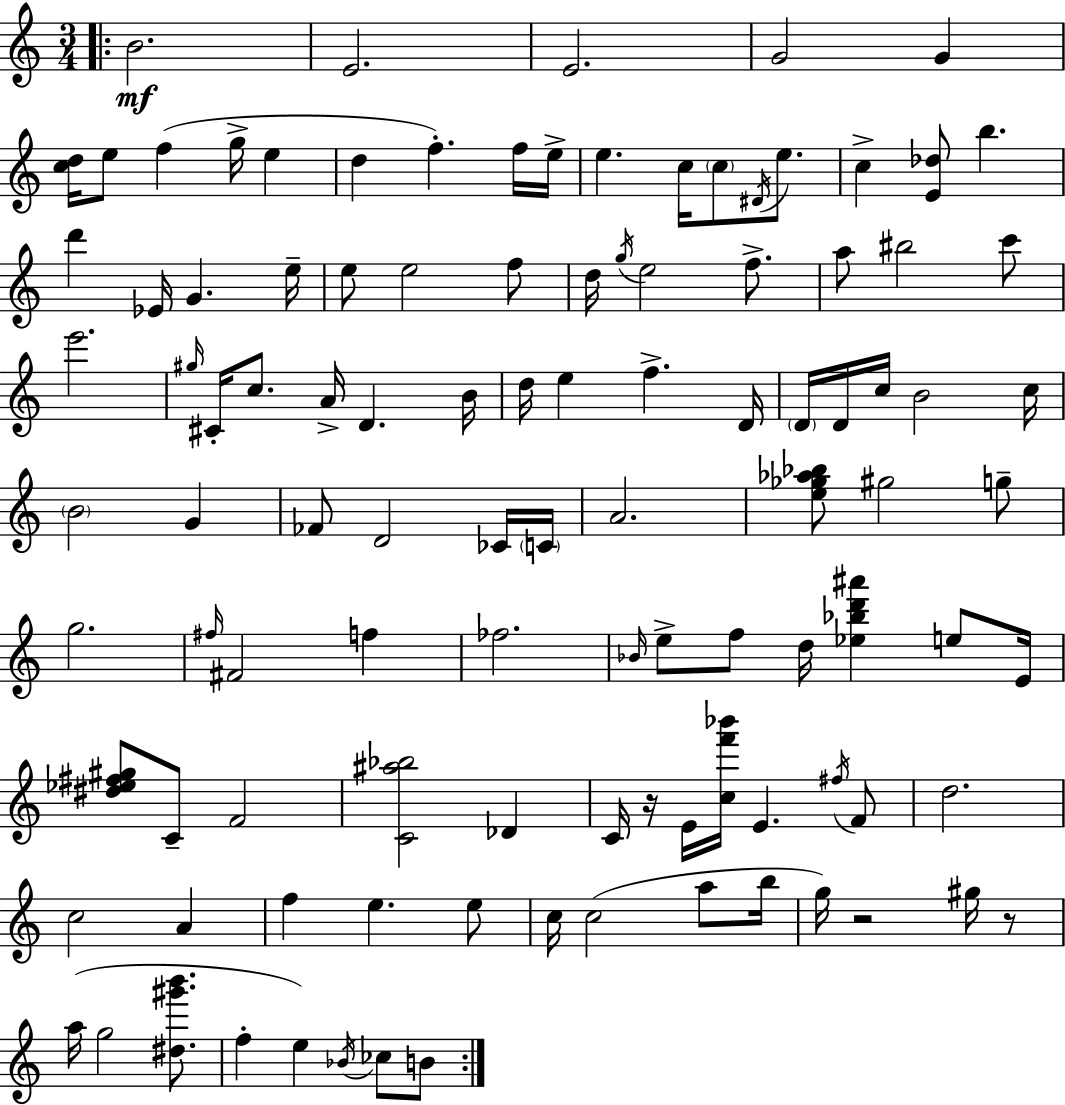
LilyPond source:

{
  \clef treble
  \numericTimeSignature
  \time 3/4
  \key c \major
  \repeat volta 2 { \bar ".|:" b'2.\mf | e'2. | e'2. | g'2 g'4 | \break <c'' d''>16 e''8 f''4( g''16-> e''4 | d''4 f''4.-.) f''16 e''16-> | e''4. c''16 \parenthesize c''8 \acciaccatura { dis'16 } e''8. | c''4-> <e' des''>8 b''4. | \break d'''4 ees'16 g'4. e''16-- | e''8 e''2 f''8 | d''16 \acciaccatura { g''16 } e''2 f''8.-> | a''8 bis''2 c'''8 | \break e'''2. | \grace { gis''16 } cis'16-. c''8. a'16-> d'4. b'16 | d''16 e''4 f''4.-> d'16 | \parenthesize d'16 d'16 c''16 b'2 c''16 | \break \parenthesize b'2 g'4 | fes'8 d'2 ces'16 \parenthesize c'16 | a'2. | <e'' ges'' aes'' bes''>8 gis''2 g''8-- | \break g''2. | \grace { fis''16 } fis'2 f''4 | fes''2. | \grace { bes'16 } e''8-> f''8 d''16 <ees'' bes'' d''' ais'''>4 e''8 e'16 | \break <dis'' ees'' fis'' gis''>8 c'8-- f'2 | <c' ais'' bes''>2 des'4 | c'16 r16 e'16 <c'' f''' bes'''>16 e'4. \acciaccatura { fis''16 } f'8 | d''2. | \break c''2 a'4 | f''4 e''4. e''8 | c''16 c''2( a''8 b''16 | g''16) r2 gis''16 r8 | \break a''16( g''2 <dis'' gis''' b'''>8. | f''4-. e''4) \acciaccatura { bes'16 } ces''8 b'8 | }
}